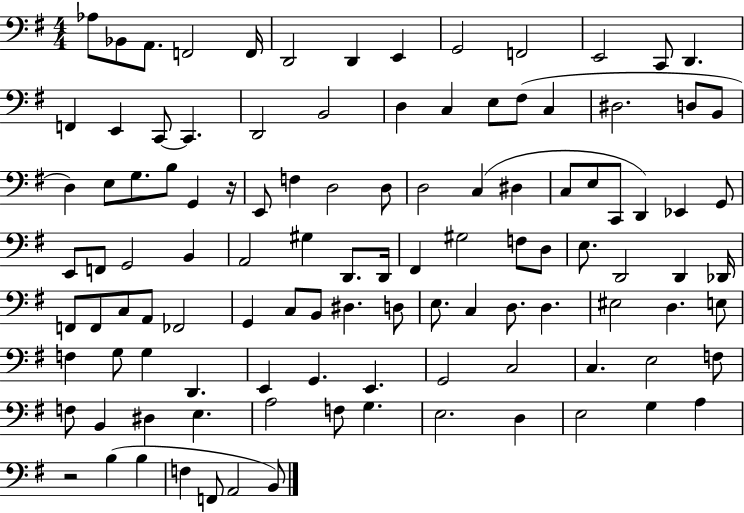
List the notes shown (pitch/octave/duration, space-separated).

Ab3/e Bb2/e A2/e. F2/h F2/s D2/h D2/q E2/q G2/h F2/h E2/h C2/e D2/q. F2/q E2/q C2/e C2/q. D2/h B2/h D3/q C3/q E3/e F#3/e C3/q D#3/h. D3/e B2/e D3/q E3/e G3/e. B3/e G2/q R/s E2/e F3/q D3/h D3/e D3/h C3/q D#3/q C3/e E3/e C2/e D2/q Eb2/q G2/e E2/e F2/e G2/h B2/q A2/h G#3/q D2/e. D2/s F#2/q G#3/h F3/e D3/e E3/e. D2/h D2/q Db2/s F2/e F2/e C3/e A2/e Fb2/h G2/q C3/e B2/e D#3/q. D3/e E3/e. C3/q D3/e. D3/q. E#3/h D3/q. E3/e F3/q G3/e G3/q D2/q. E2/q G2/q. E2/q. G2/h C3/h C3/q. E3/h F3/e F3/e B2/q D#3/q E3/q. A3/h F3/e G3/q. E3/h. D3/q E3/h G3/q A3/q R/h B3/q B3/q F3/q F2/e A2/h B2/e